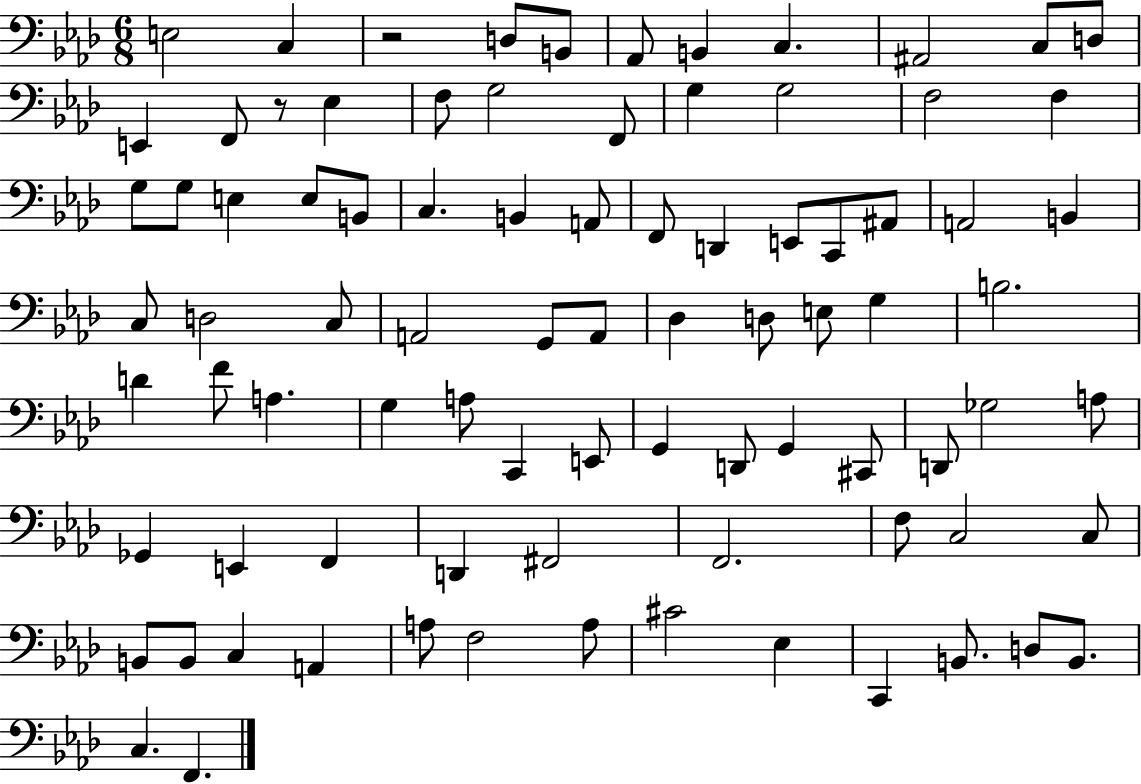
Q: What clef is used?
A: bass